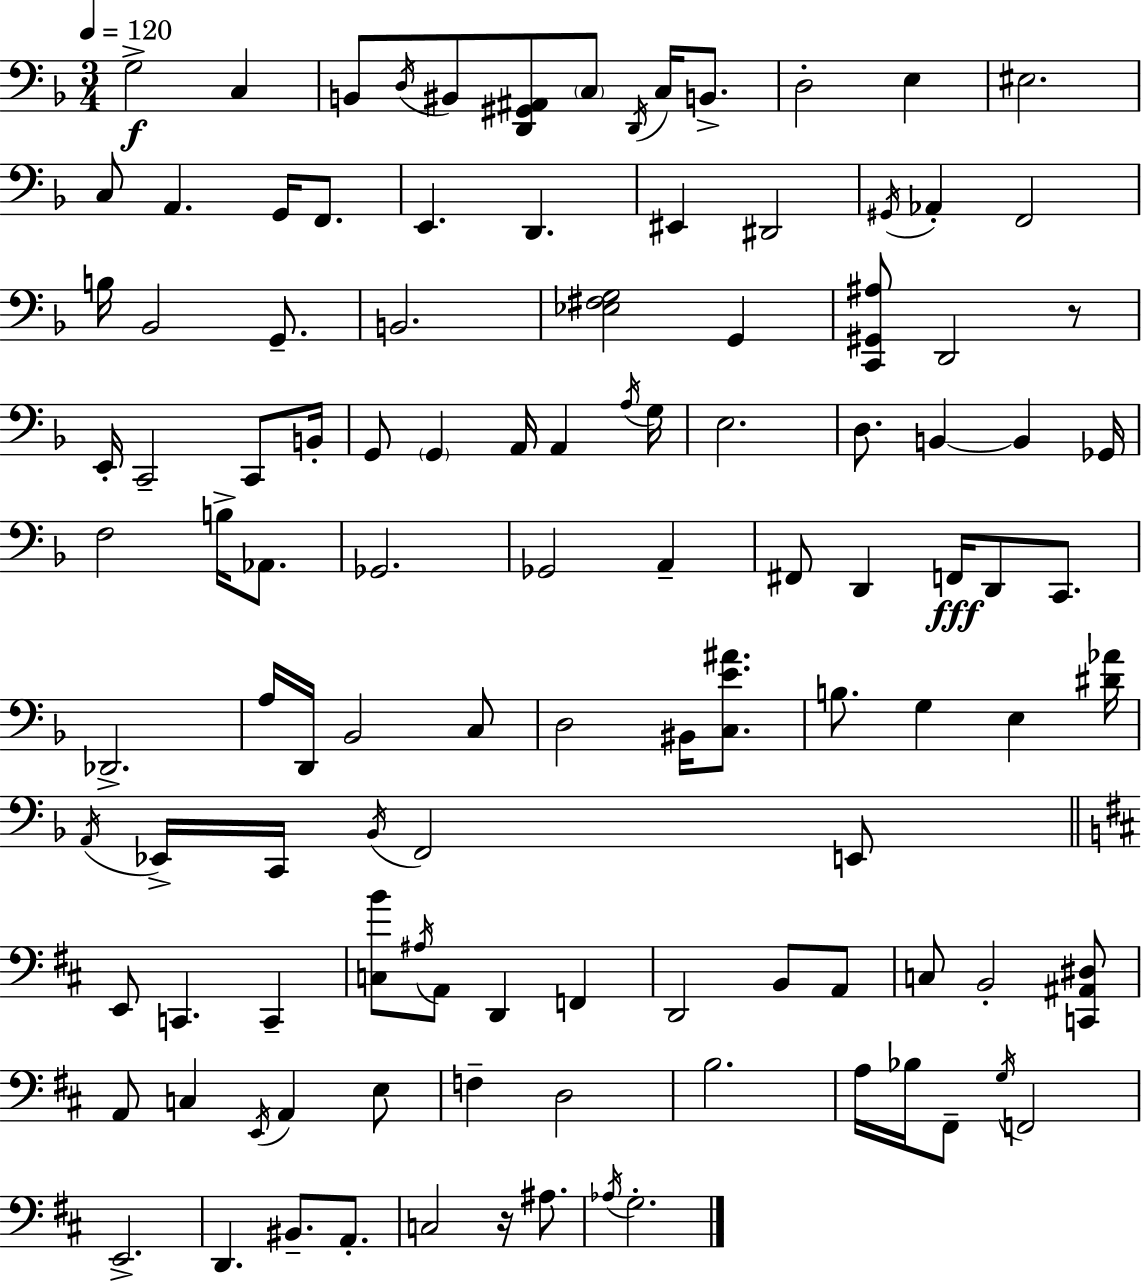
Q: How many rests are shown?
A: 2